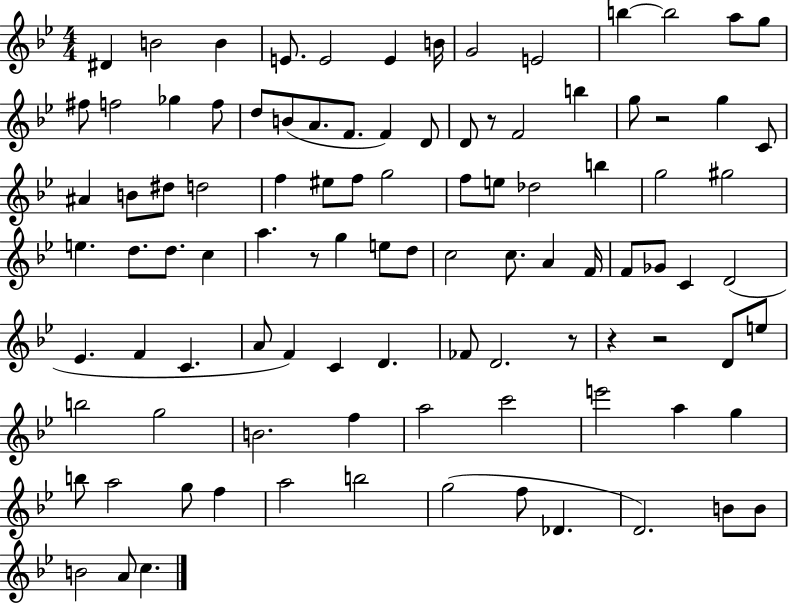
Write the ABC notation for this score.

X:1
T:
M:4/4
L:1/8
K:Bb
^D2 =B4 =B2 | =E3/2 =E4 =E2 =B/2 | G4 =E4 | =b2- =b4 a g |
^f =f4 _g2 =f | d (=B A3/2 F3/2 F2) D | D z F4 =b2 | g z4 g2 C |
^A2 =B ^d =d4 | f2 ^e f g4 | f =e _d4 =b2 | g4 ^g4 |
=e3 d3/2 d3/2 c2 | a3 z g2 =e d | c4 c3/2 A2 F/2 | F _G C2 (D4 |
E3 F2 C3 | A F2) C2 D3 | _F D6 z | z2 z4 D =e |
=b4 g4 | =B6 f2 | a4 c'4 | =e'4 a2 g2 |
=b a4 g f2 | a4 =b4 | (g4 f _D3 | D6) =B =B |
=B4 A c3 |]